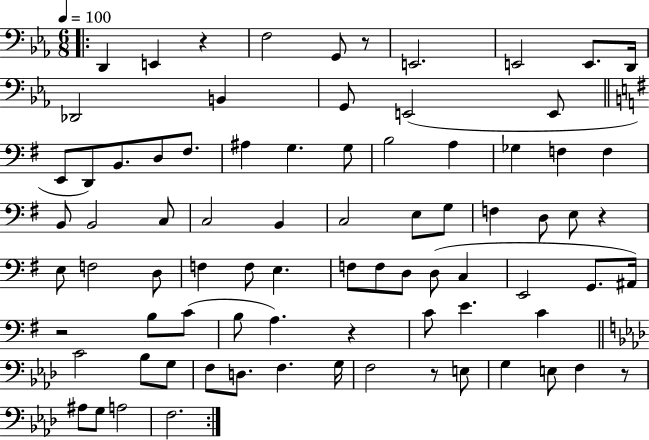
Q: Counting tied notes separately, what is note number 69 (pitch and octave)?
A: E3